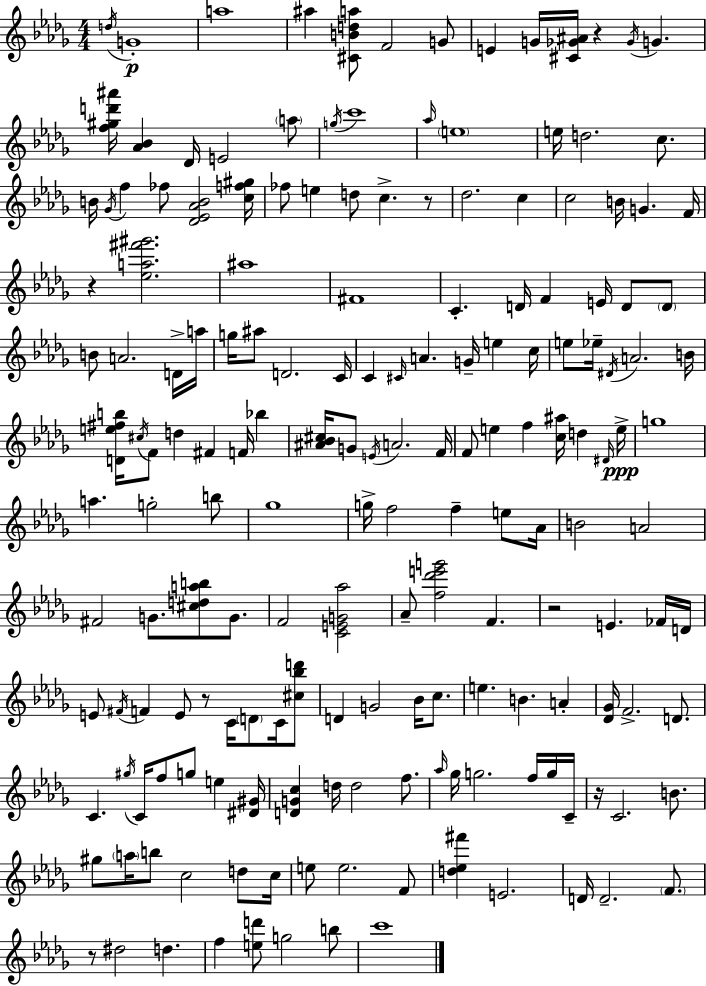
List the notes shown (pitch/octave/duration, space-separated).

{D5/s} G4/w A5/w A#5/q [C#4,B4,D5,A5]/e F4/h G4/e E4/q G4/s [C#4,Gb4,A#4]/s R/q {Gb4/s} G4/q. [F5,G#5,D6,A#6]/s [Ab4,Bb4]/q Db4/s E4/h A5/e {G5/s} C6/w {Ab5/s} E5/w E5/s D5/h. C5/e. B4/s {Gb4/s} F5/q Fb5/e [Db4,Eb4,Ab4,B4]/h [C5,F5,G#5]/s Fb5/e E5/q D5/e C5/q. R/e Db5/h. C5/q C5/h B4/s G4/q. F4/s R/q [Eb5,A5,F#6,G#6]/h. A#5/w F#4/w C4/q. D4/s F4/q E4/s D4/e D4/e B4/e A4/h. D4/s A5/s G5/s A#5/e D4/h. C4/s C4/q {C#4/s} A4/q. G4/s E5/q C5/s E5/e Eb5/s {D#4/s} A4/h. B4/s [D4,E5,F#5,B5]/s {C#5/s} F4/e D5/q F#4/q F4/s Bb5/q [A#4,Bb4,C#5]/s G4/e {E4/s} A4/h. F4/s F4/e E5/q F5/q [C5,A#5]/s D5/q {D#4/s} E5/s G5/w A5/q. G5/h B5/e Gb5/w G5/s F5/h F5/q E5/e Ab4/s B4/h A4/h F#4/h G4/e. [C#5,D5,A5,B5]/e G4/e. F4/h [C4,E4,G4,Ab5]/h Ab4/e [F5,Db6,E6,G6]/h F4/q. R/h E4/q. Fb4/s D4/s E4/e {F#4/s} F4/q E4/e R/e C4/s D4/e C4/s [C#5,Bb5,D6]/e D4/q G4/h Bb4/s C5/e. E5/q. B4/q. A4/q [Db4,Gb4]/s F4/h. D4/e. C4/q. {G#5/s} C4/s F5/e G5/e E5/q [D#4,G#4]/s [D4,G4,C5]/q D5/s D5/h F5/e. {Ab5/s} Gb5/s G5/h. F5/s G5/s C4/s R/s C4/h. B4/e. G#5/e A5/s B5/e C5/h D5/e C5/s E5/e E5/h. F4/e [D5,Eb5,F#6]/q E4/h. D4/s D4/h. F4/e. R/e D#5/h D5/q. F5/q [E5,D6]/e G5/h B5/e C6/w